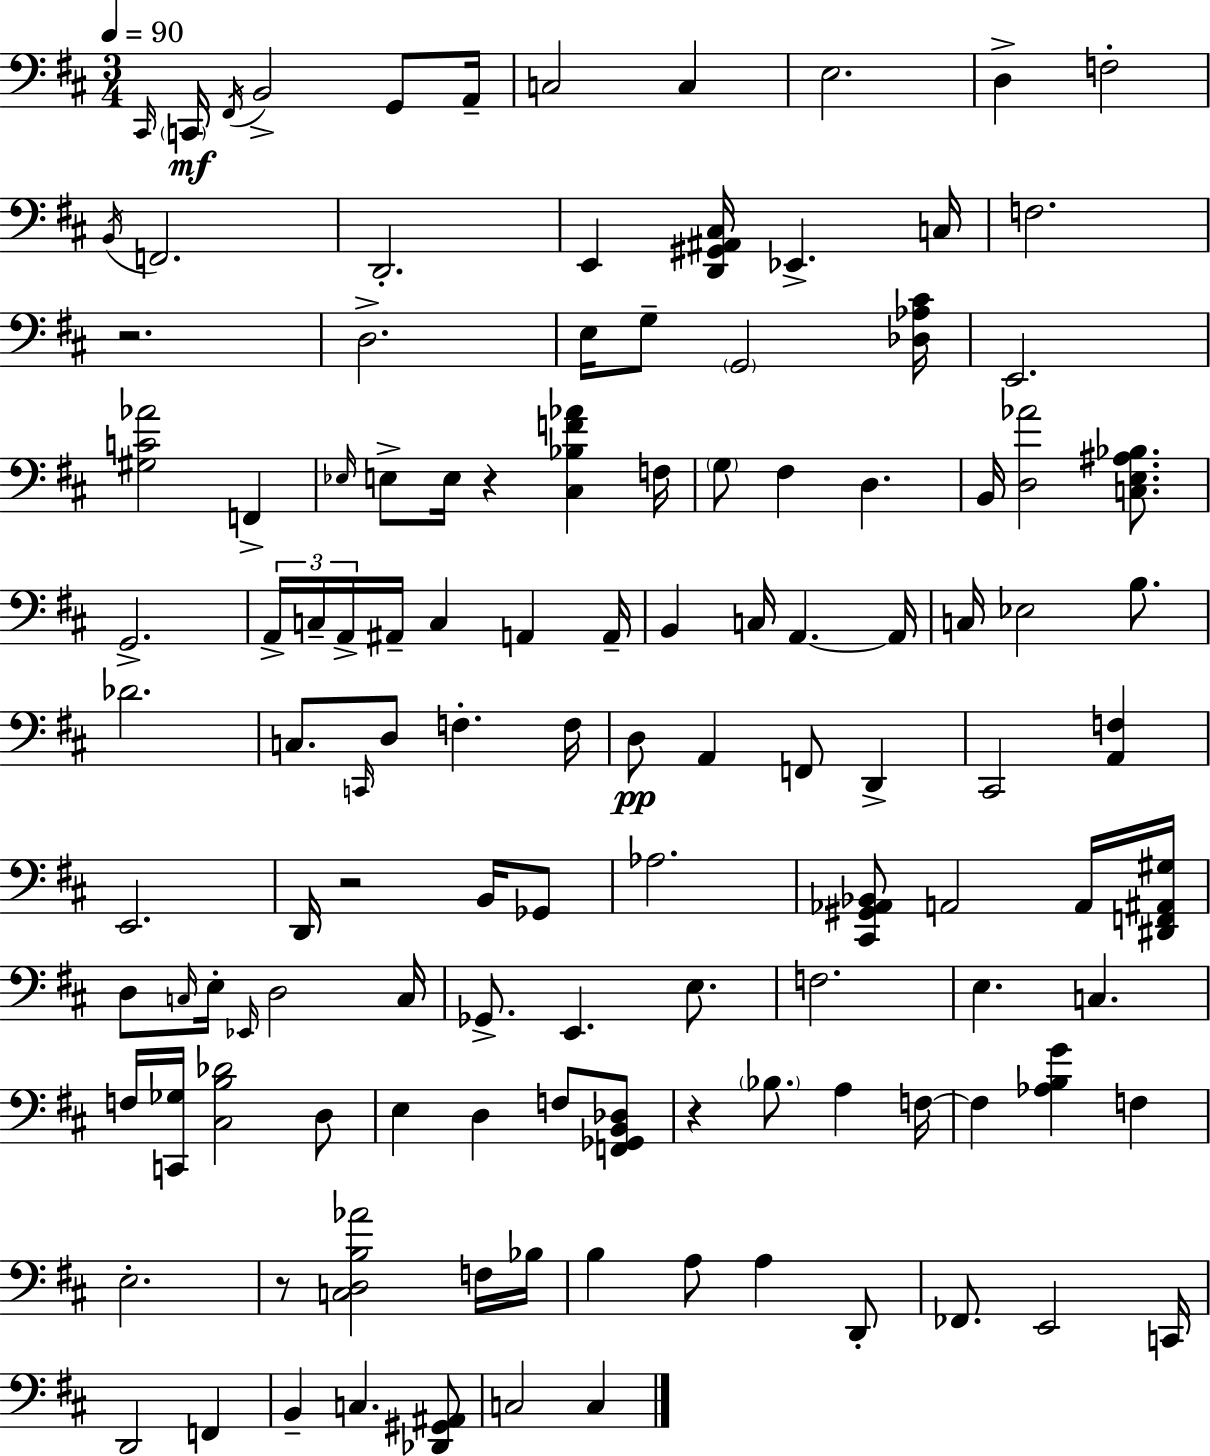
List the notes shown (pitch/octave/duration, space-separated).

{C#2/s} C2/s {F#2/s} B2/h G2/e A2/s C3/h C3/q E3/h. D3/q F3/h {B2/s} F2/h. D2/h. E2/q [D2,G#2,A#2,C#3]/s Eb2/q. C3/s F3/h. R/h. D3/h. E3/s G3/e G2/h [Db3,Ab3,C#4]/s E2/h. [G#3,C4,Ab4]/h F2/q {Eb3/s} E3/e E3/s R/q [C#3,Bb3,F4,Ab4]/q F3/s G3/e F#3/q D3/q. B2/s [D3,Ab4]/h [C3,E3,A#3,Bb3]/e. G2/h. 3(A2/s C3/s A2/s) A#2/s C3/q A2/q A2/s B2/q C3/s A2/q. A2/s C3/s Eb3/h B3/e. Db4/h. C3/e. {C2/s} D3/e F3/q. F3/s D3/e A2/q F2/e D2/q C#2/h [A2,F3]/q E2/h. D2/s R/h B2/s Gb2/e Ab3/h. [C#2,G#2,Ab2,Bb2]/e A2/h A2/s [D#2,F2,A#2,G#3]/s D3/e {C3/s} E3/s {Eb2/s} D3/h C3/s Gb2/e. E2/q. E3/e. F3/h. E3/q. C3/q. F3/s [C2,Gb3]/s [C#3,B3,Db4]/h D3/e E3/q D3/q F3/e [F2,Gb2,B2,Db3]/e R/q Bb3/e. A3/q F3/s F3/q [Ab3,B3,G4]/q F3/q E3/h. R/e [C3,D3,B3,Ab4]/h F3/s Bb3/s B3/q A3/e A3/q D2/e Fb2/e. E2/h C2/s D2/h F2/q B2/q C3/q. [Db2,G#2,A#2]/e C3/h C3/q